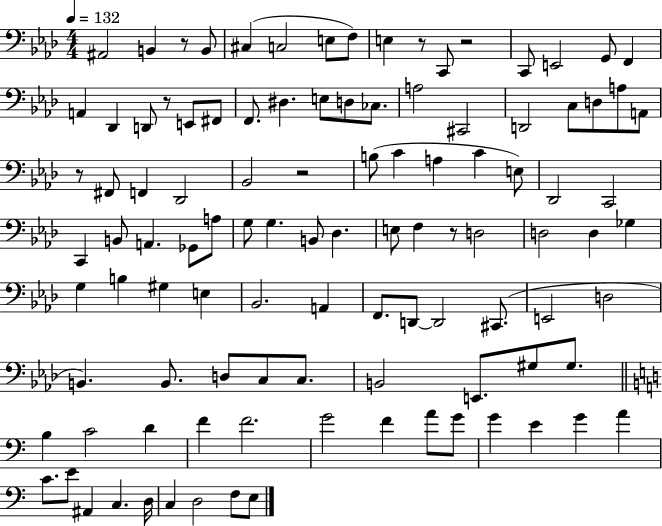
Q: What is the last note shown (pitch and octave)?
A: E3